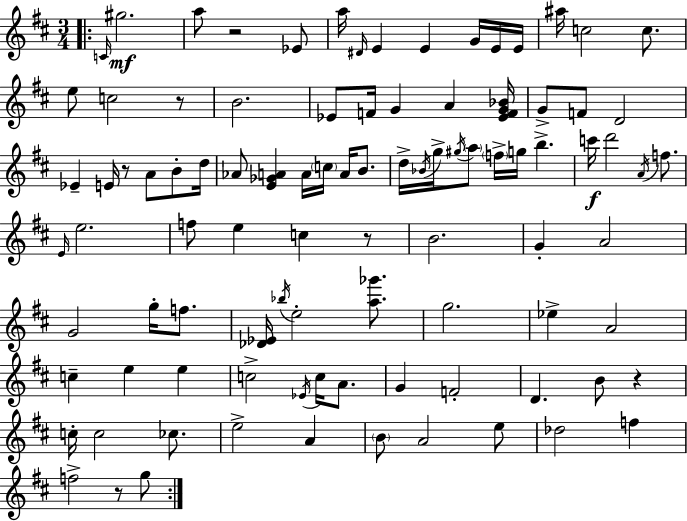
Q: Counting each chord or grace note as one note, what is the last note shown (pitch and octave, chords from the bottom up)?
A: G5